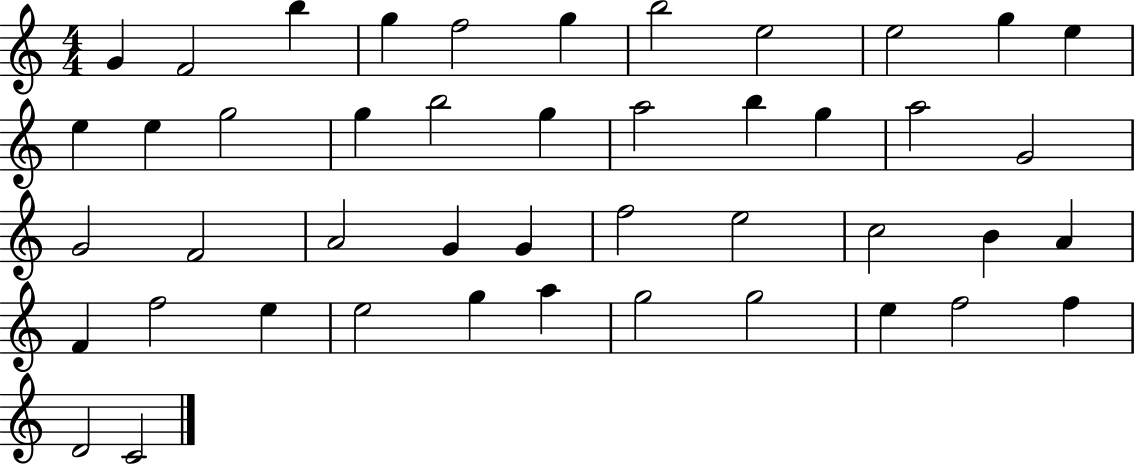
G4/q F4/h B5/q G5/q F5/h G5/q B5/h E5/h E5/h G5/q E5/q E5/q E5/q G5/h G5/q B5/h G5/q A5/h B5/q G5/q A5/h G4/h G4/h F4/h A4/h G4/q G4/q F5/h E5/h C5/h B4/q A4/q F4/q F5/h E5/q E5/h G5/q A5/q G5/h G5/h E5/q F5/h F5/q D4/h C4/h